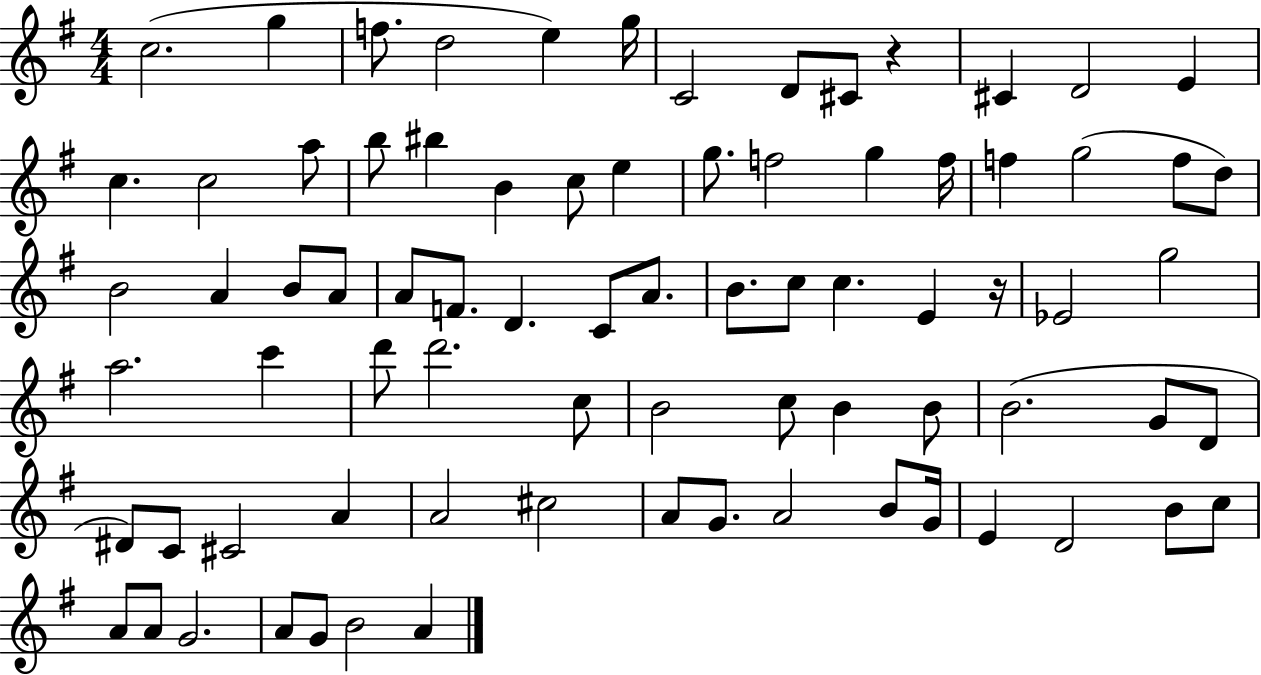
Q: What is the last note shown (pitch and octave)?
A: A4